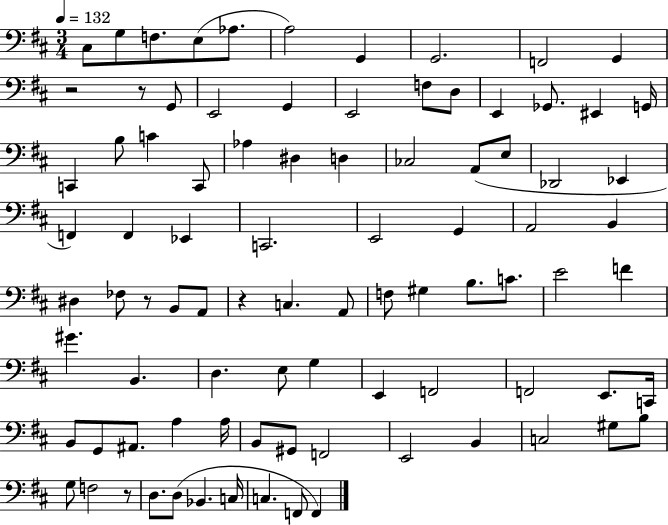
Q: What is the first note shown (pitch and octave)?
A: C#3